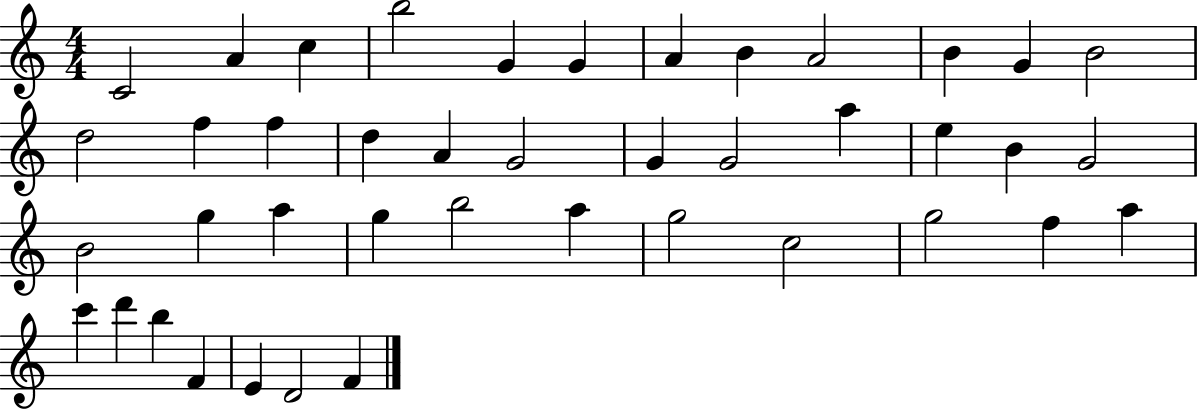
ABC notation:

X:1
T:
M:4/4
L:1/8
K:C
C4 A2 c2 | b4 G2 G2 | A2 B2 A4 | B2 G2 B4 |
d4 f2 f2 | d2 A2 G4 | G2 G4 a2 | e2 B2 G4 |
B4 g2 a2 | g2 b4 a2 | g4 c4 | g4 f2 a2 |
c'2 d'2 b2 F2 | E2 D4 F2 |]